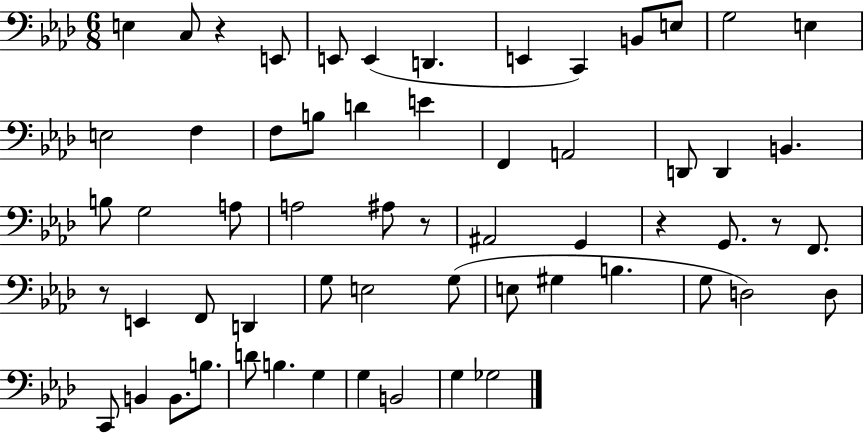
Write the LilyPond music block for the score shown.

{
  \clef bass
  \numericTimeSignature
  \time 6/8
  \key aes \major
  e4 c8 r4 e,8 | e,8 e,4( d,4. | e,4 c,4) b,8 e8 | g2 e4 | \break e2 f4 | f8 b8 d'4 e'4 | f,4 a,2 | d,8 d,4 b,4. | \break b8 g2 a8 | a2 ais8 r8 | ais,2 g,4 | r4 g,8. r8 f,8. | \break r8 e,4 f,8 d,4 | g8 e2 g8( | e8 gis4 b4. | g8 d2) d8 | \break c,8 b,4 b,8. b8. | d'8 b4. g4 | g4 b,2 | g4 ges2 | \break \bar "|."
}